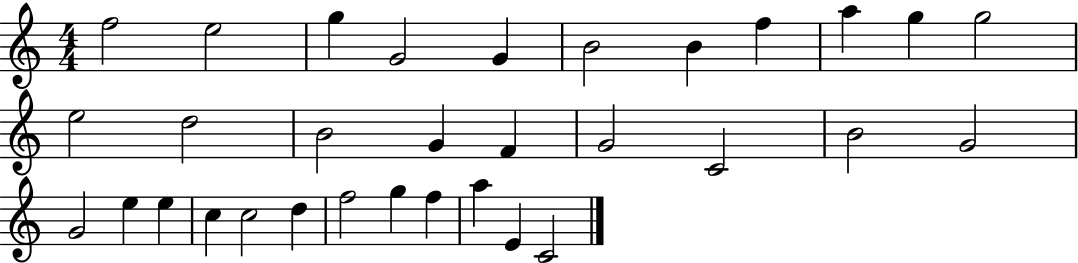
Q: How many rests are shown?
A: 0